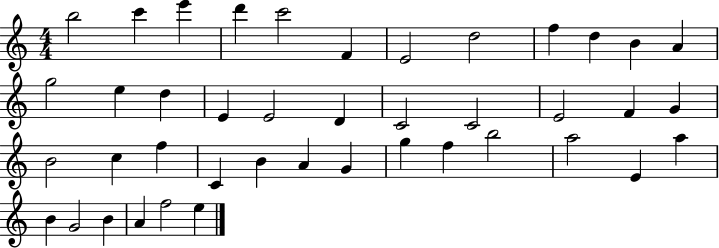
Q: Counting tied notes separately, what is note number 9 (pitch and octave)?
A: F5